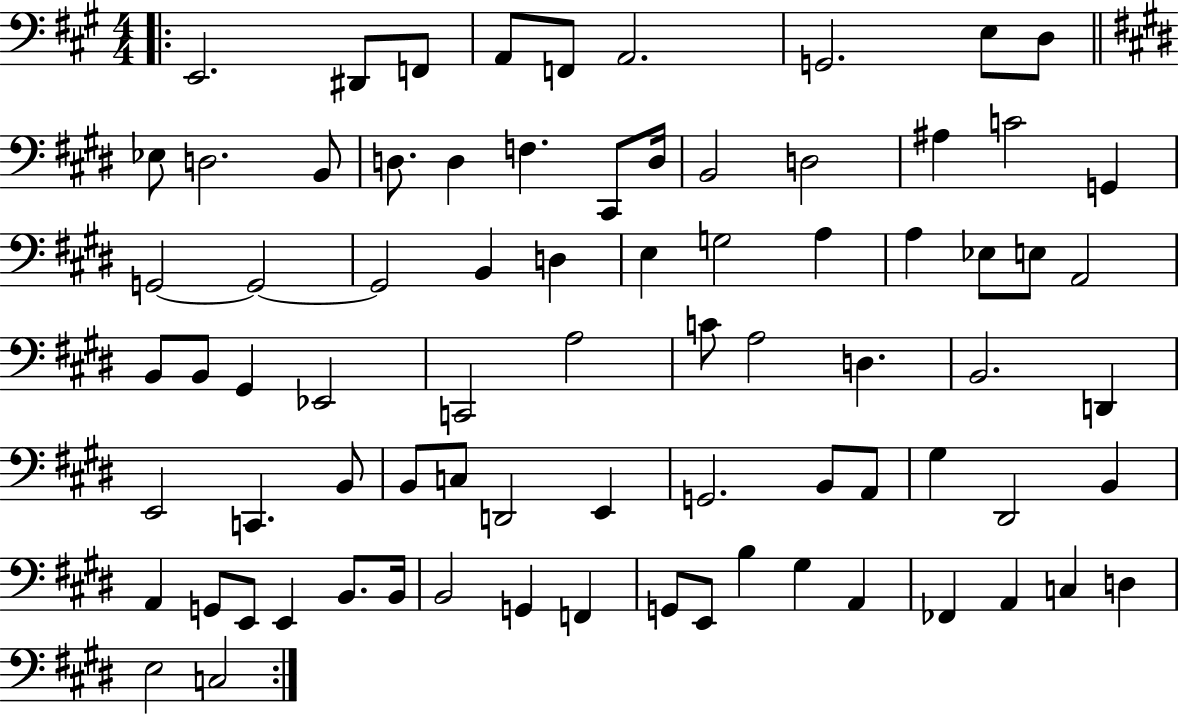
E2/h. D#2/e F2/e A2/e F2/e A2/h. G2/h. E3/e D3/e Eb3/e D3/h. B2/e D3/e. D3/q F3/q. C#2/e D3/s B2/h D3/h A#3/q C4/h G2/q G2/h G2/h G2/h B2/q D3/q E3/q G3/h A3/q A3/q Eb3/e E3/e A2/h B2/e B2/e G#2/q Eb2/h C2/h A3/h C4/e A3/h D3/q. B2/h. D2/q E2/h C2/q. B2/e B2/e C3/e D2/h E2/q G2/h. B2/e A2/e G#3/q D#2/h B2/q A2/q G2/e E2/e E2/q B2/e. B2/s B2/h G2/q F2/q G2/e E2/e B3/q G#3/q A2/q Fb2/q A2/q C3/q D3/q E3/h C3/h